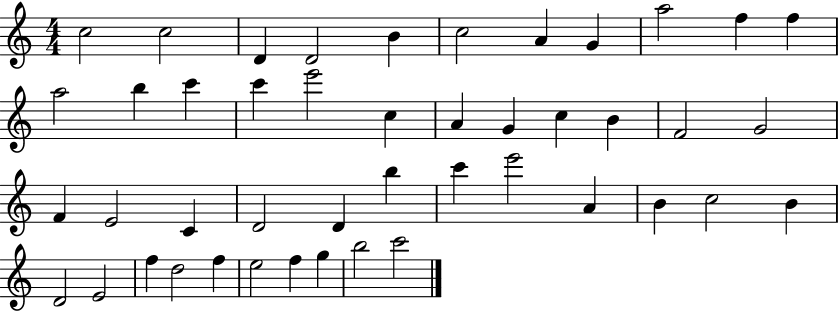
{
  \clef treble
  \numericTimeSignature
  \time 4/4
  \key c \major
  c''2 c''2 | d'4 d'2 b'4 | c''2 a'4 g'4 | a''2 f''4 f''4 | \break a''2 b''4 c'''4 | c'''4 e'''2 c''4 | a'4 g'4 c''4 b'4 | f'2 g'2 | \break f'4 e'2 c'4 | d'2 d'4 b''4 | c'''4 e'''2 a'4 | b'4 c''2 b'4 | \break d'2 e'2 | f''4 d''2 f''4 | e''2 f''4 g''4 | b''2 c'''2 | \break \bar "|."
}